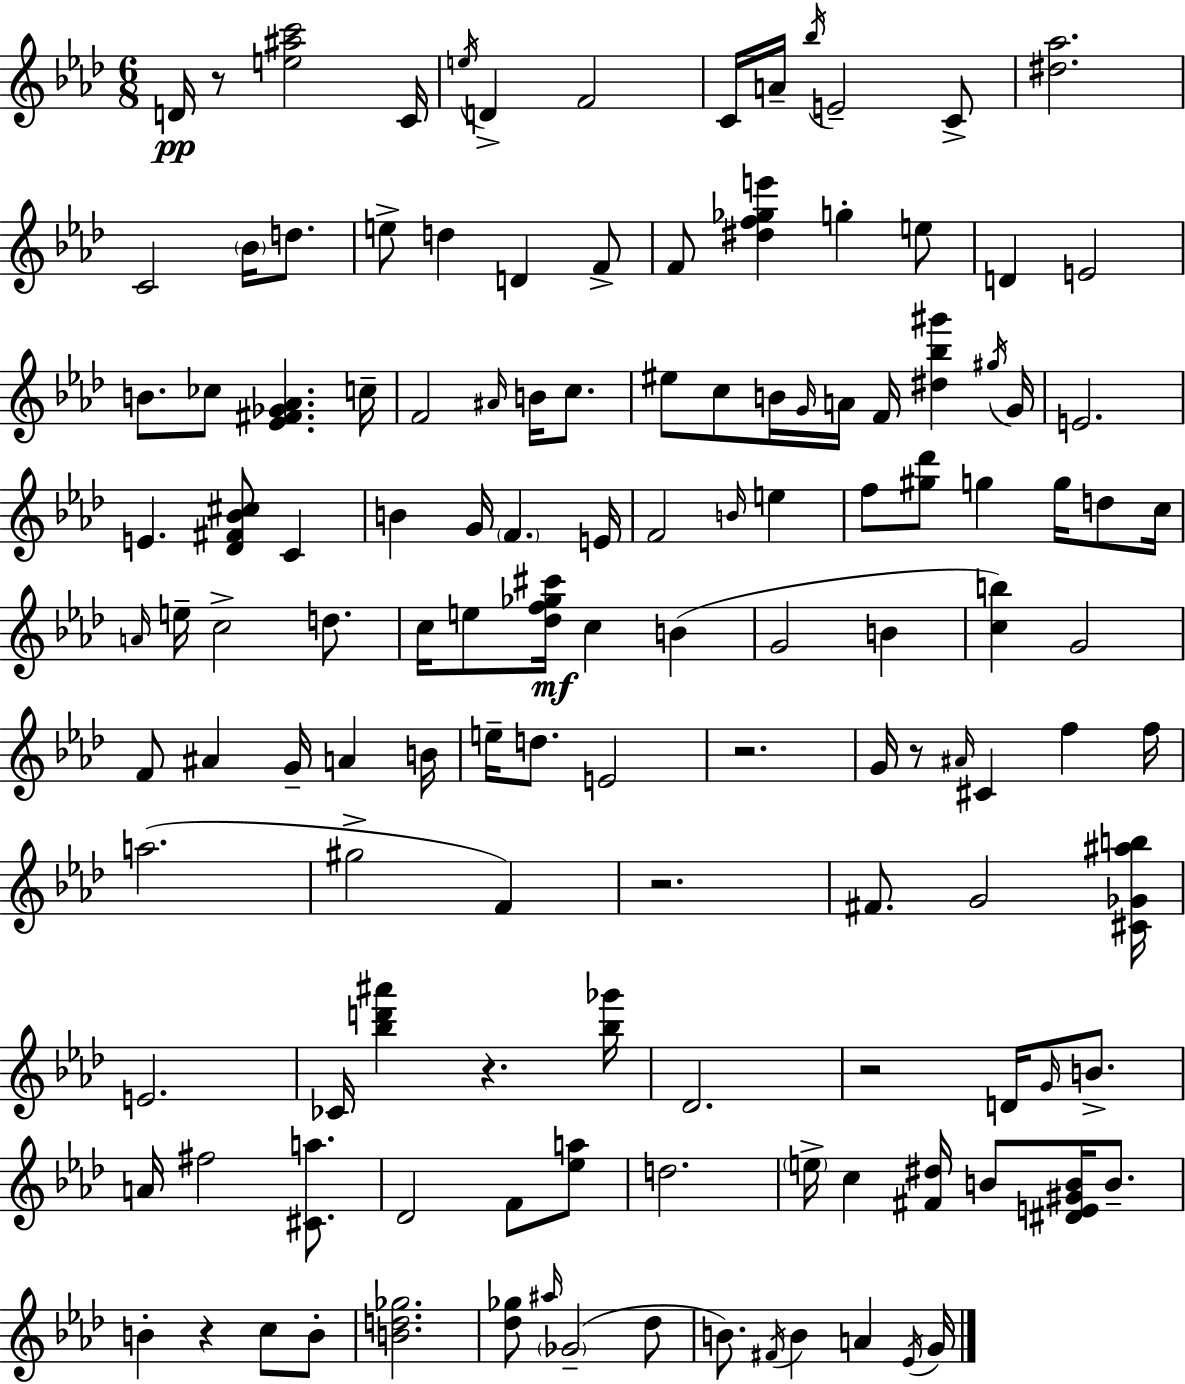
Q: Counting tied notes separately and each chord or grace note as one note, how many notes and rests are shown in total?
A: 133